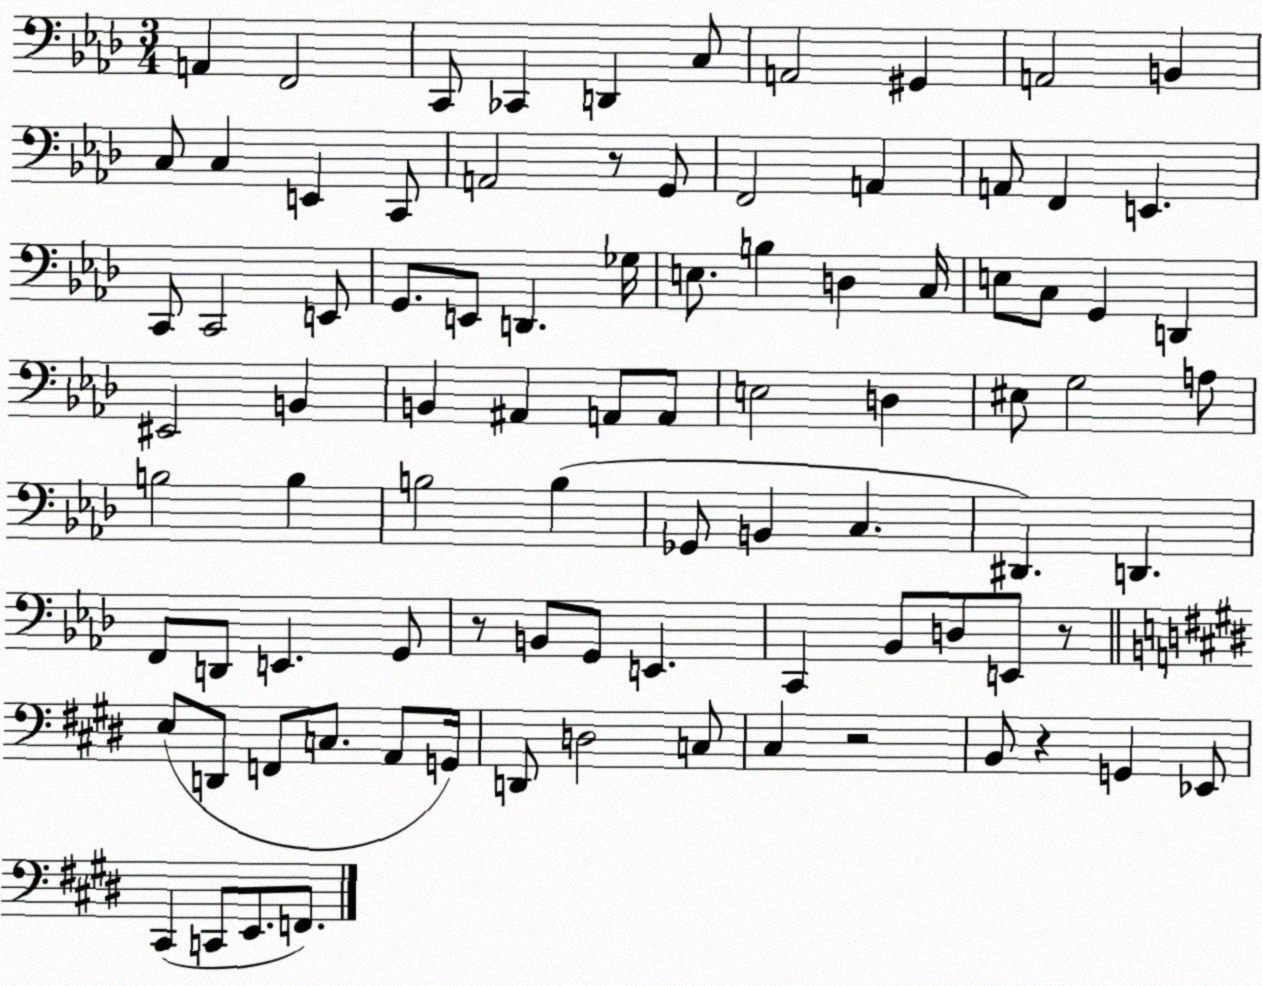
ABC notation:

X:1
T:
M:3/4
L:1/8
K:Ab clef=bass
=A,,2 F,,4 | C,, _C,,2 =D,,2 =C, | =A,,4 ^G,,2 | =A,,4 =B,,2 |
C, C,2 =E,,2 C,, | =A,,4 z G,, | F,,4 =A,,2 | =A,, F,,2 =E,,3 |
C,, C,,4 =E,, | G,,3/2 =E,, =D,,3 _G,/2 | =E,3/2 =B,2 =D,2 C,/2 | =E, C, G,,2 =D,,2 |
^E,,4 =B,,2 | =B,,2 ^A,,2 =A,, =A,, | =E,4 =D,2 | ^E, G,4 =A, |
=B,4 =B,2 | =B,4 (=B,2 | _G,, =B,,2 C,3 | ^D,,3) =D,,3 |
F,, =D,, =E,,3 G,, | z =B,, G,, =E,,3 | C,,2 B,, =D, =E,, z ||
K:E clef=bass
(E, =D,, =F,, =C,3/2 A,, =G,,/2) | =D,, =D,4 =C, | C,2 z4 | B,, z2 =G,,2 _E,, |
(C,,2 =C,, E,,3/2 =F,,3/2) |]